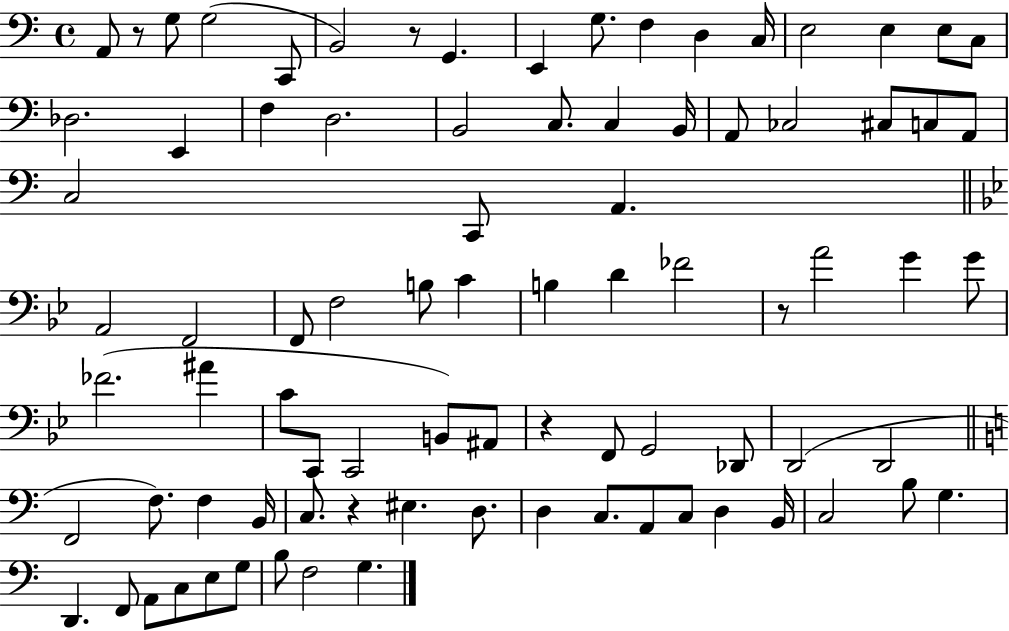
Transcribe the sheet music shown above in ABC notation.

X:1
T:
M:C
L:1/8
K:C clef=bass
A,, z G, (G,4 C,, | B,,4) z G,,3 | E,,2 G,3/2 F,2 D,2 C,/2 | E,4 E,2 E, C, |
_D,6 E,,2 | F,2 D,6 | B,,4 C,3/2 C,2 B,,/2 | A,, _C,4 ^C, =C, A,, |
C,4 C,, A,,3 ||
K:Bb clef=bass
A,,4 F,,4 | F,, F,4 =B, C2 | =B,2 D2 _F4 | z A4 G2 G |
(_F6 ^A2 | C C,, C,,4 =B,,) ^A,, | z2 F,, G,,4 _D,, | (D,,4 D,,4 ||
K:Am clef=bass
F,,4 F,3/2) F,2 B,,/2 | C,3/2 z2 ^E,3 D,3/2 | D,2 C,3/2 A,, C, D,2 B,,/2 | C,4 B, G,3 |
D,,3 F,, A,, C, E, G, | B, F,4 G,3 |]